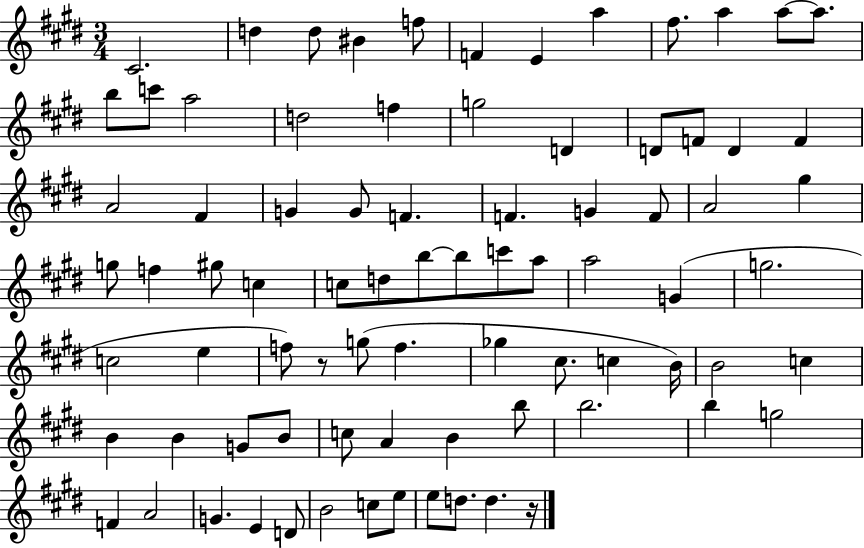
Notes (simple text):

C#4/h. D5/q D5/e B#4/q F5/e F4/q E4/q A5/q F#5/e. A5/q A5/e A5/e. B5/e C6/e A5/h D5/h F5/q G5/h D4/q D4/e F4/e D4/q F4/q A4/h F#4/q G4/q G4/e F4/q. F4/q. G4/q F4/e A4/h G#5/q G5/e F5/q G#5/e C5/q C5/e D5/e B5/e B5/e C6/e A5/e A5/h G4/q G5/h. C5/h E5/q F5/e R/e G5/e F5/q. Gb5/q C#5/e. C5/q B4/s B4/h C5/q B4/q B4/q G4/e B4/e C5/e A4/q B4/q B5/e B5/h. B5/q G5/h F4/q A4/h G4/q. E4/q D4/e B4/h C5/e E5/e E5/e D5/e. D5/q. R/s